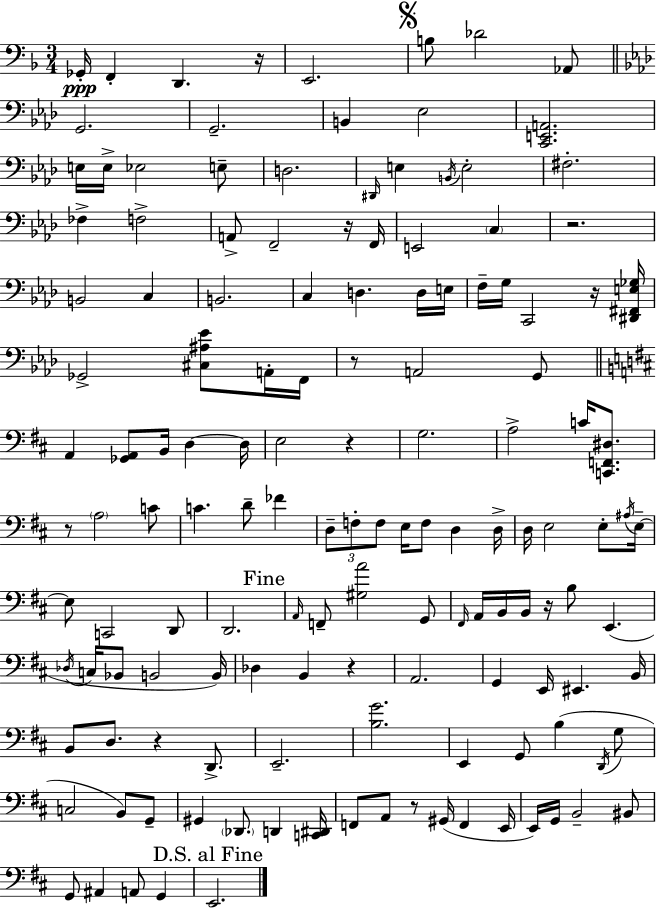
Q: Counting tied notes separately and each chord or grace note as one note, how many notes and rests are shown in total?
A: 141